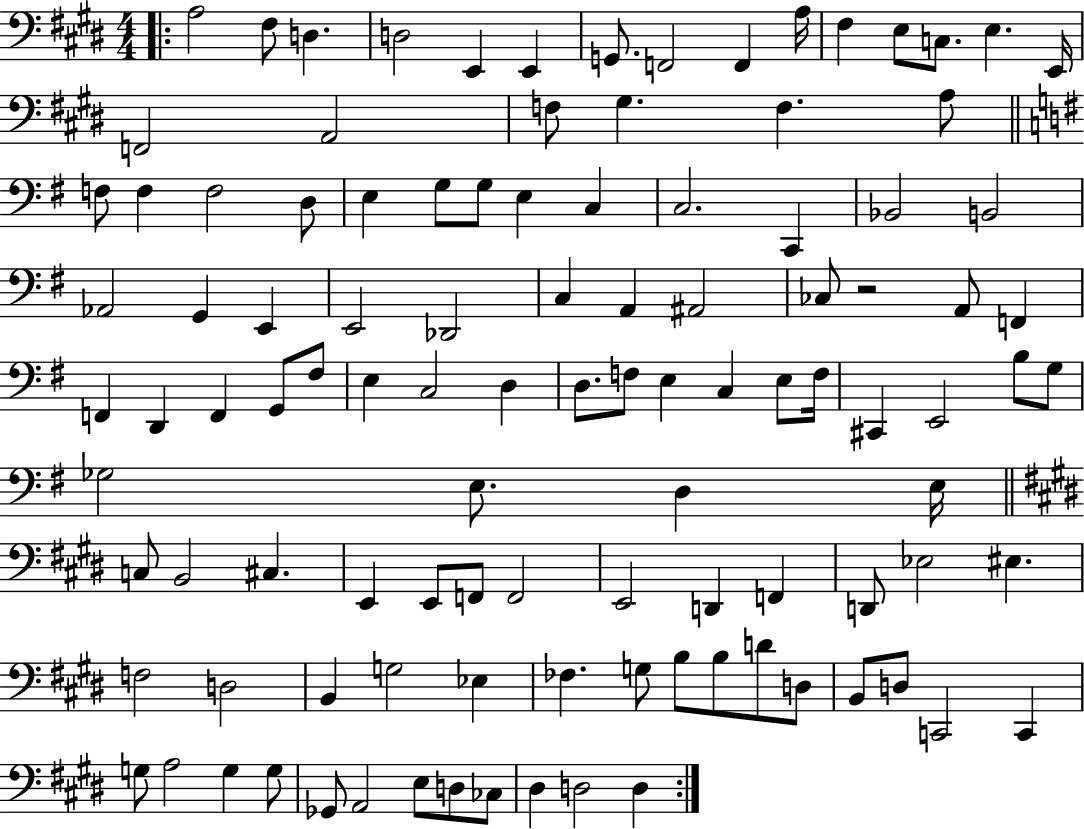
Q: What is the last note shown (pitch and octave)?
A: D3